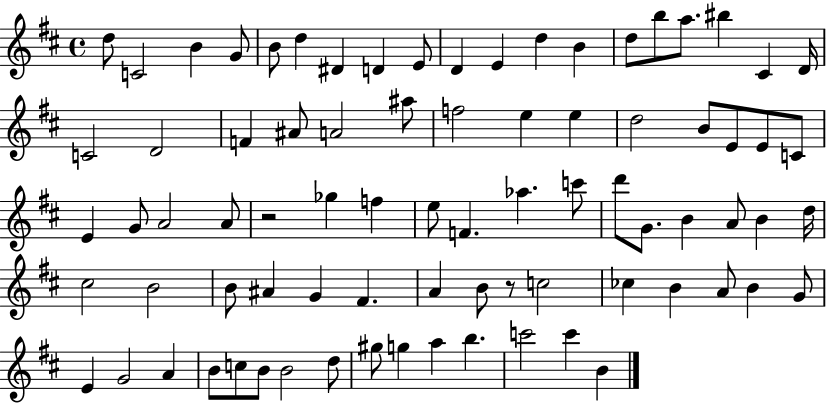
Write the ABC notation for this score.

X:1
T:
M:C
L:1/8
K:D
d =C4 B2 G | B d2 ^D2 =D2 E | D2 E2 d2 B2 | d b a3/2 ^b2 C2 D/2 |
=C4 D4 | =F2 ^A =A4 ^a | =f4 e2 e2 | d4 B E E =C |
E2 G A4 A | z4 _g2 =f2 | e =F3 _a3 =c' | d' G3/2 B2 A B2 d/2 |
c4 B4 | B ^A2 G2 F3 | A2 B z =c4 | _c2 B2 A B2 G |
E2 G4 A2 | B =c B B4 d | ^g =g2 a2 b3 | =c'4 =c'2 B2 |]